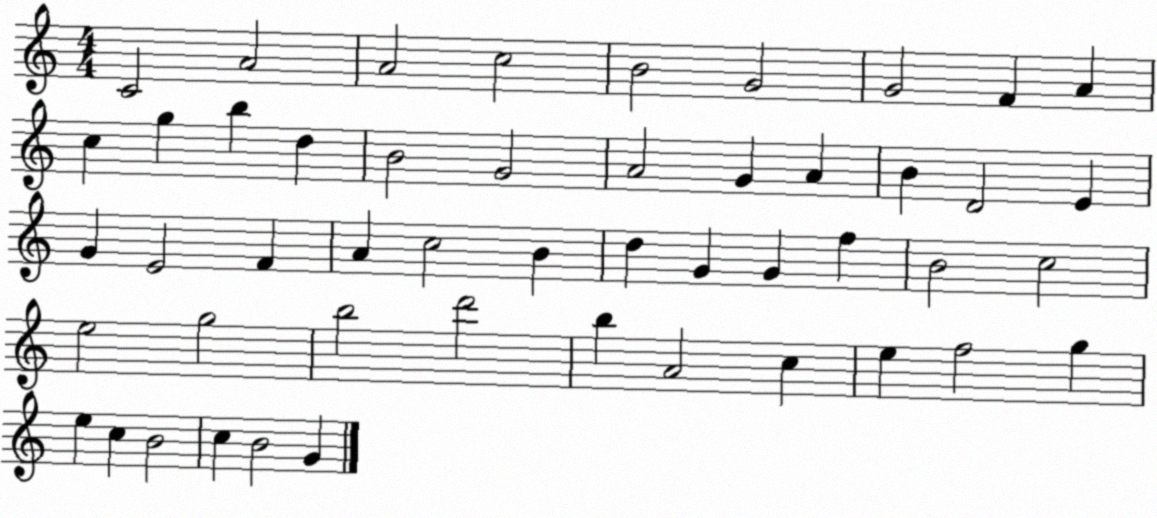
X:1
T:
M:4/4
L:1/8
K:C
C4 A4 | A4 c4 | B4 G4 | G4 F2 A2 |
c2 g2 b2 d2 | B4 G4 | A4 G2 A2 | B2 D4 E2 |
G2 E4 F2 | A2 c4 B2 | d2 G2 G2 f2 | B4 c4 |
e4 g4 | b4 d'4 | b2 A4 c2 | e2 f4 g2 |
e2 c2 B4 | c2 B4 G2 |]